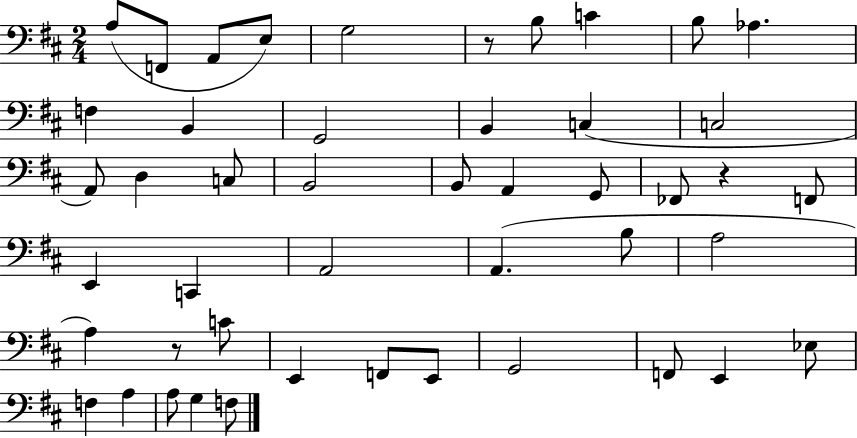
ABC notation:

X:1
T:
M:2/4
L:1/8
K:D clef=bass
(A, =F,, A,, E,) | G,4 | z B, =C2 | B, _A,3 |
=F,2 B,,2 | G,,4 | B,,2 (=C,2 | =C,4 |
A,,) D,2 =C, | B,,4 | B,, A,,2 G,, | _F,, z2 =F,, |
E,,2 =C,,2 | A,,4 | (A,,3 B, | A,4 |
A,2) z =C | E,,2 =F,, E,, | G,,4 | =F,, E,,2 _E, |
=F,2 A,2 | A, G,2 =F, |]